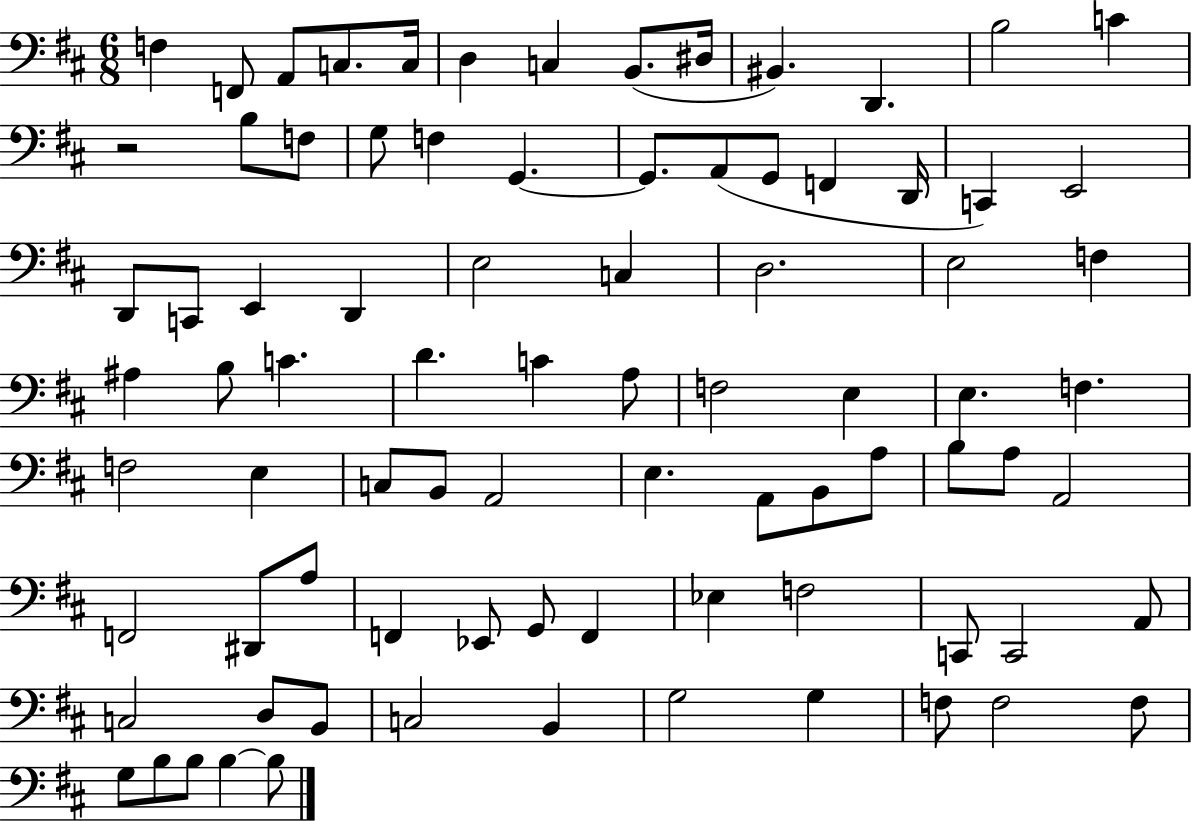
F3/q F2/e A2/e C3/e. C3/s D3/q C3/q B2/e. D#3/s B#2/q. D2/q. B3/h C4/q R/h B3/e F3/e G3/e F3/q G2/q. G2/e. A2/e G2/e F2/q D2/s C2/q E2/h D2/e C2/e E2/q D2/q E3/h C3/q D3/h. E3/h F3/q A#3/q B3/e C4/q. D4/q. C4/q A3/e F3/h E3/q E3/q. F3/q. F3/h E3/q C3/e B2/e A2/h E3/q. A2/e B2/e A3/e B3/e A3/e A2/h F2/h D#2/e A3/e F2/q Eb2/e G2/e F2/q Eb3/q F3/h C2/e C2/h A2/e C3/h D3/e B2/e C3/h B2/q G3/h G3/q F3/e F3/h F3/e G3/e B3/e B3/e B3/q B3/e